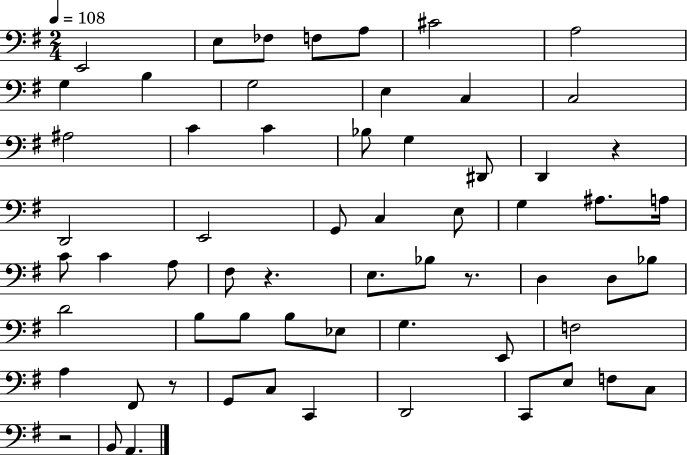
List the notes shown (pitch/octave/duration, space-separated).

E2/h E3/e Fb3/e F3/e A3/e C#4/h A3/h G3/q B3/q G3/h E3/q C3/q C3/h A#3/h C4/q C4/q Bb3/e G3/q D#2/e D2/q R/q D2/h E2/h G2/e C3/q E3/e G3/q A#3/e. A3/s C4/e C4/q A3/e F#3/e R/q. E3/e. Bb3/e R/e. D3/q D3/e Bb3/e D4/h B3/e B3/e B3/e Eb3/e G3/q. E2/e F3/h A3/q F#2/e R/e G2/e C3/e C2/q D2/h C2/e E3/e F3/e C3/e R/h B2/e A2/q.